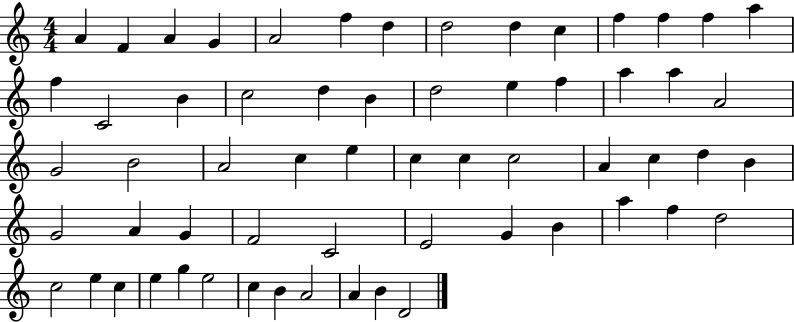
A4/q F4/q A4/q G4/q A4/h F5/q D5/q D5/h D5/q C5/q F5/q F5/q F5/q A5/q F5/q C4/h B4/q C5/h D5/q B4/q D5/h E5/q F5/q A5/q A5/q A4/h G4/h B4/h A4/h C5/q E5/q C5/q C5/q C5/h A4/q C5/q D5/q B4/q G4/h A4/q G4/q F4/h C4/h E4/h G4/q B4/q A5/q F5/q D5/h C5/h E5/q C5/q E5/q G5/q E5/h C5/q B4/q A4/h A4/q B4/q D4/h